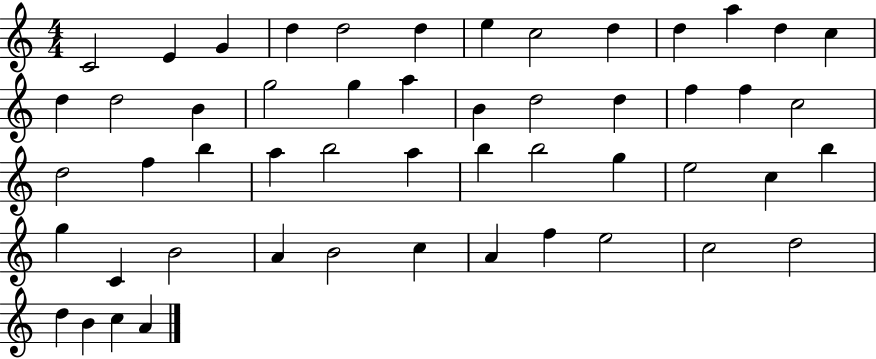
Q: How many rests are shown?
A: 0